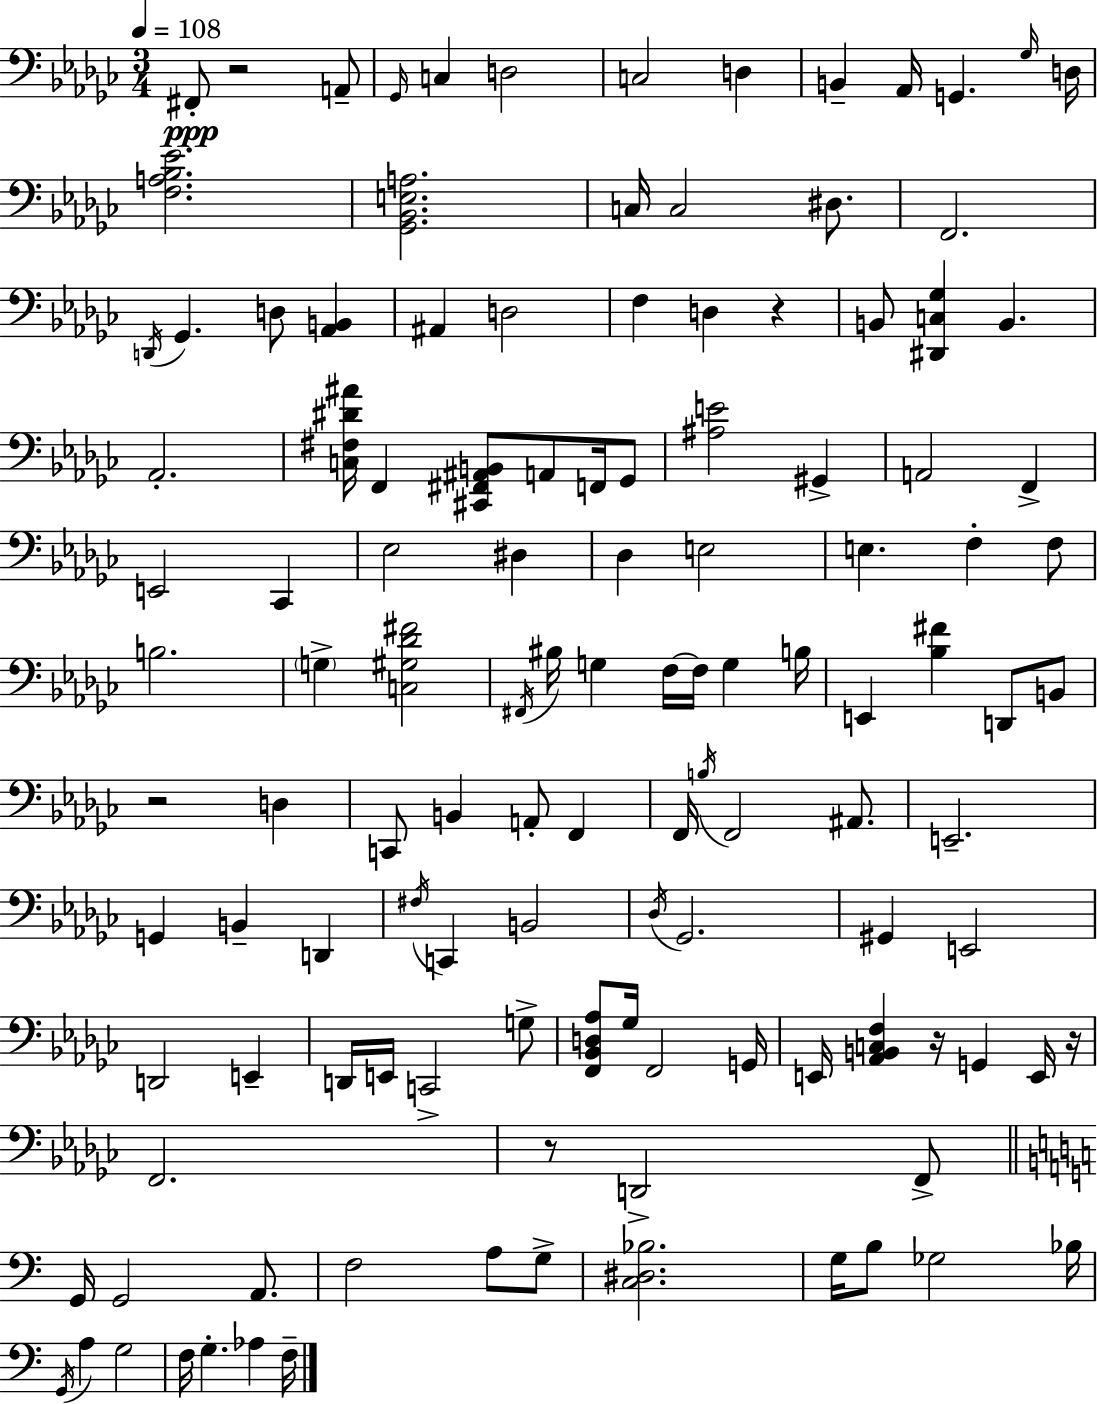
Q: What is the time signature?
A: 3/4